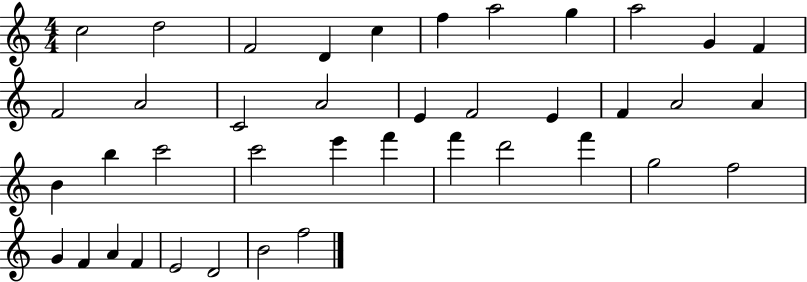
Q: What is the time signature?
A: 4/4